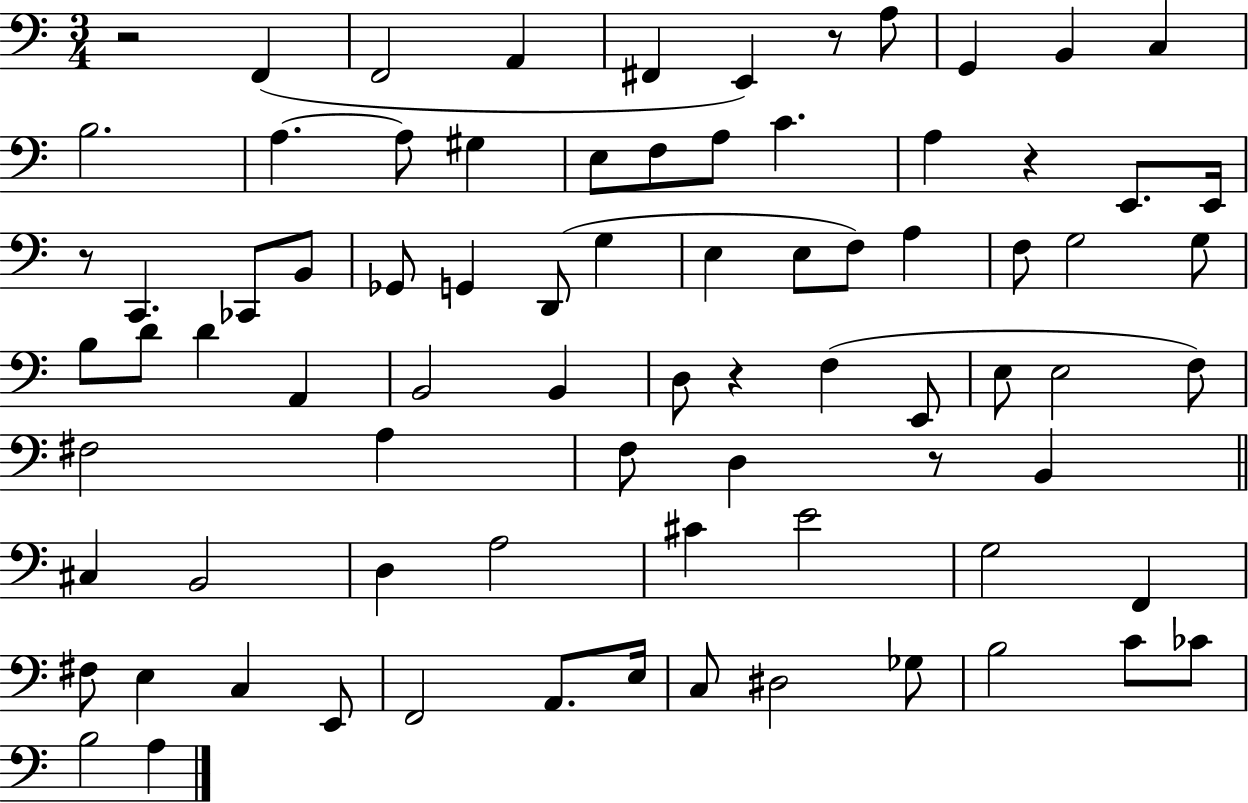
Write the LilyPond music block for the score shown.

{
  \clef bass
  \numericTimeSignature
  \time 3/4
  \key c \major
  r2 f,4( | f,2 a,4 | fis,4 e,4) r8 a8 | g,4 b,4 c4 | \break b2. | a4.~ a8 gis4 | e8 f8 a8 c'4. | a4 r4 e,8. e,16 | \break r8 c,4. ces,8 b,8 | ges,8 g,4 d,8( g4 | e4 e8 f8) a4 | f8 g2 g8 | \break b8 d'8 d'4 a,4 | b,2 b,4 | d8 r4 f4( e,8 | e8 e2 f8) | \break fis2 a4 | f8 d4 r8 b,4 | \bar "||" \break \key c \major cis4 b,2 | d4 a2 | cis'4 e'2 | g2 f,4 | \break fis8 e4 c4 e,8 | f,2 a,8. e16 | c8 dis2 ges8 | b2 c'8 ces'8 | \break b2 a4 | \bar "|."
}